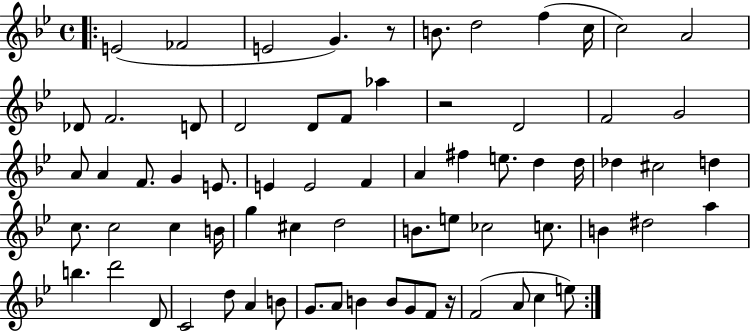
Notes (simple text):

E4/h Fb4/h E4/h G4/q. R/e B4/e. D5/h F5/q C5/s C5/h A4/h Db4/e F4/h. D4/e D4/h D4/e F4/e Ab5/q R/h D4/h F4/h G4/h A4/e A4/q F4/e. G4/q E4/e. E4/q E4/h F4/q A4/q F#5/q E5/e. D5/q D5/s Db5/q C#5/h D5/q C5/e. C5/h C5/q B4/s G5/q C#5/q D5/h B4/e. E5/e Cb5/h C5/e. B4/q D#5/h A5/q B5/q. D6/h D4/e C4/h D5/e A4/q B4/e G4/e. A4/e B4/q B4/e G4/e F4/e R/s F4/h A4/e C5/q E5/e